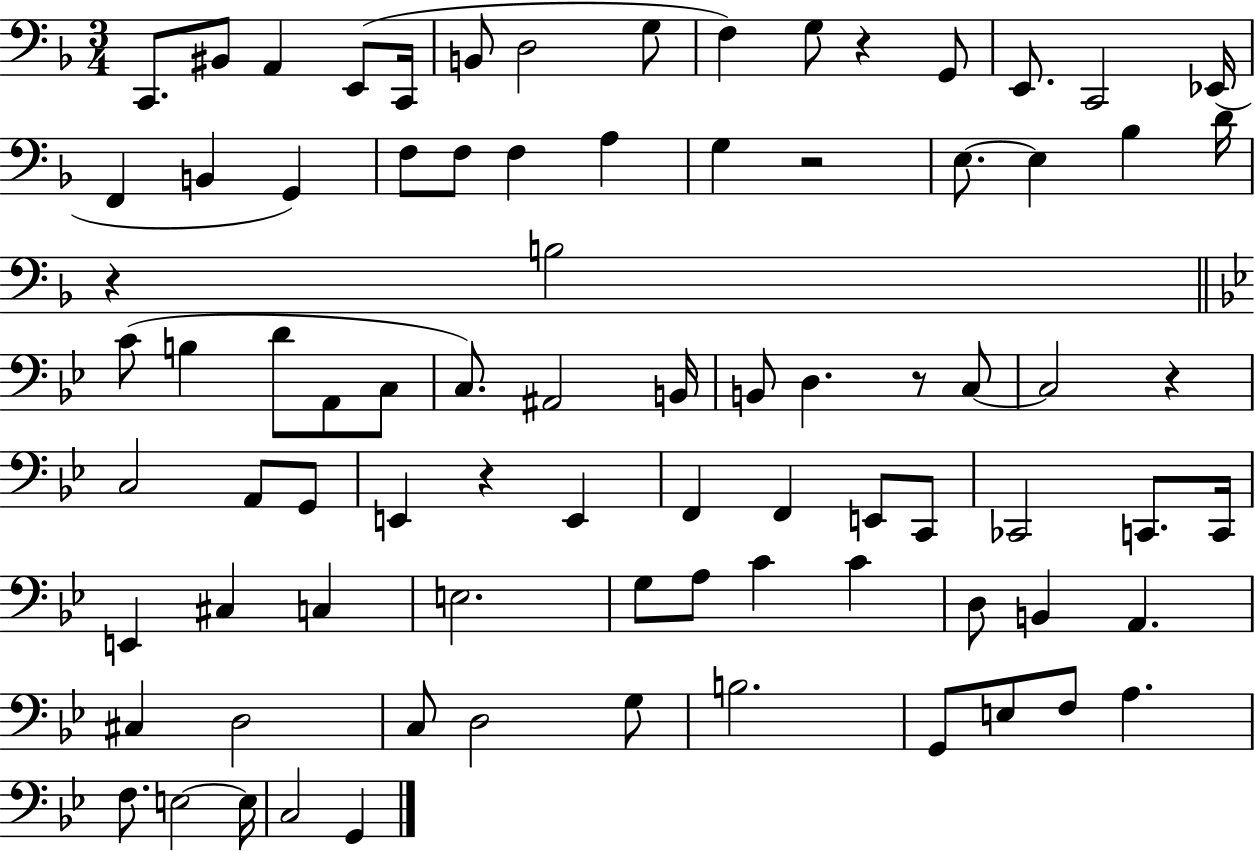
{
  \clef bass
  \numericTimeSignature
  \time 3/4
  \key f \major
  c,8. bis,8 a,4 e,8( c,16 | b,8 d2 g8 | f4) g8 r4 g,8 | e,8. c,2 ees,16( | \break f,4 b,4 g,4) | f8 f8 f4 a4 | g4 r2 | e8.~ e4 bes4 d'16 | \break r4 b2 | \bar "||" \break \key bes \major c'8( b4 d'8 a,8 c8 | c8.) ais,2 b,16 | b,8 d4. r8 c8~ | c2 r4 | \break c2 a,8 g,8 | e,4 r4 e,4 | f,4 f,4 e,8 c,8 | ces,2 c,8. c,16 | \break e,4 cis4 c4 | e2. | g8 a8 c'4 c'4 | d8 b,4 a,4. | \break cis4 d2 | c8 d2 g8 | b2. | g,8 e8 f8 a4. | \break f8. e2~ e16 | c2 g,4 | \bar "|."
}